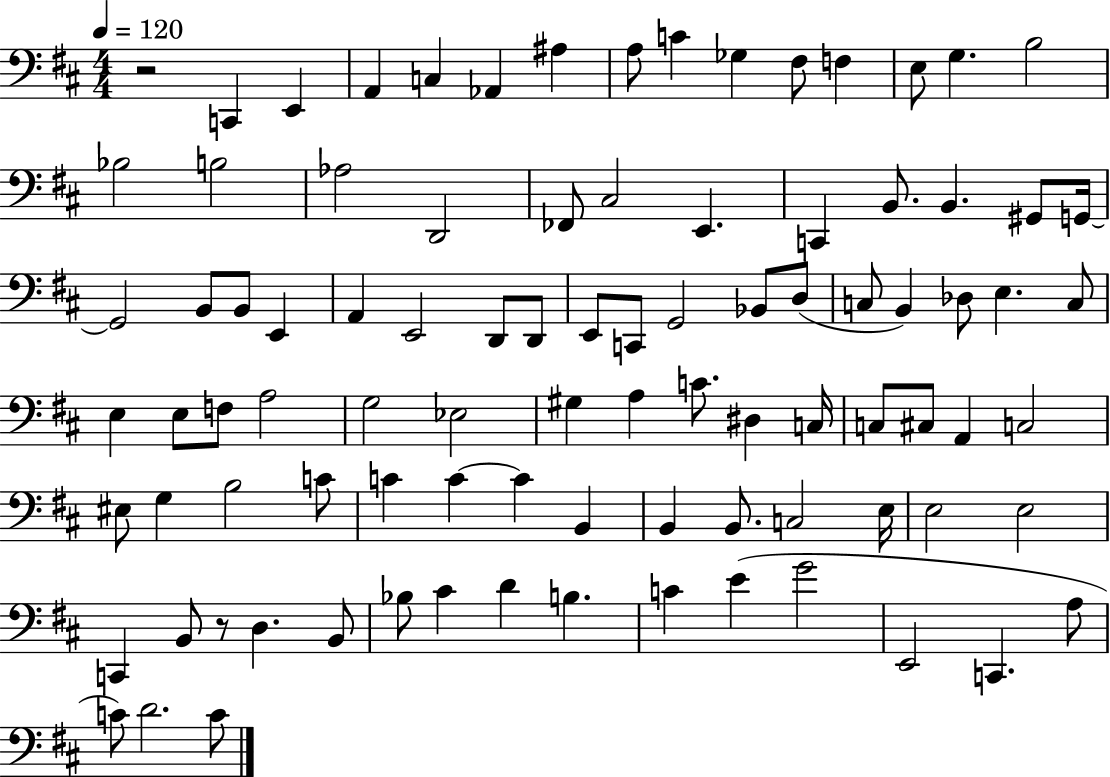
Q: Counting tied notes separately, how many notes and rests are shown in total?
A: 92